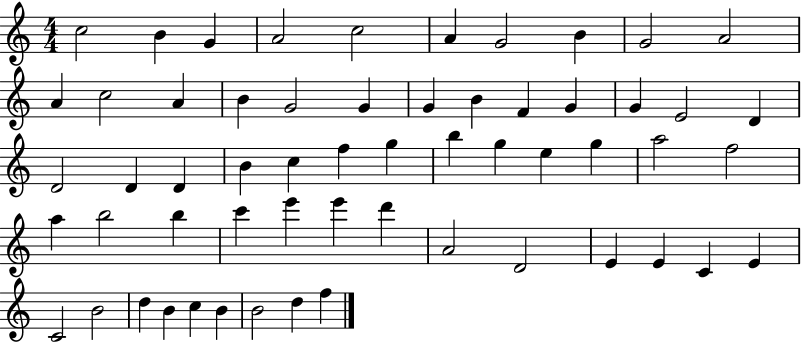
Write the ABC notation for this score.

X:1
T:
M:4/4
L:1/8
K:C
c4 B2 G2 | A4 c4 | A2 G4 B2 | G4 A4 |
A2 c4 A2 | B2 G4 G2 | G2 B2 F2 G2 | G2 E4 D2 |
D4 D2 D2 | B2 c2 f2 g2 | b2 g2 e2 g2 | a4 f4 |
a2 b4 b2 | c'2 e'2 e'2 d'2 | A4 D4 | E2 E2 C2 E2 |
C4 B4 | d2 B2 c2 B2 | B4 d2 f2 |]